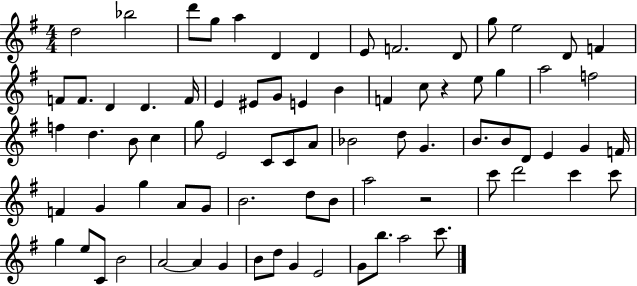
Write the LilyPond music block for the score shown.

{
  \clef treble
  \numericTimeSignature
  \time 4/4
  \key g \major
  d''2 bes''2 | d'''8 g''8 a''4 d'4 d'4 | e'8 f'2. d'8 | g''8 e''2 d'8 f'4 | \break f'8 f'8. d'4 d'4. f'16 | e'4 eis'8 g'8 e'4 b'4 | f'4 c''8 r4 e''8 g''4 | a''2 f''2 | \break f''4 d''4. b'8 c''4 | g''8 e'2 c'8 c'8 a'8 | bes'2 d''8 g'4. | b'8. b'8 d'8 e'4 g'4 f'16 | \break f'4 g'4 g''4 a'8 g'8 | b'2. d''8 b'8 | a''2 r2 | c'''8 d'''2 c'''4 c'''8 | \break g''4 e''8 c'8 b'2 | a'2~ a'4 g'4 | b'8 d''8 g'4 e'2 | g'8 b''8. a''2 c'''8. | \break \bar "|."
}